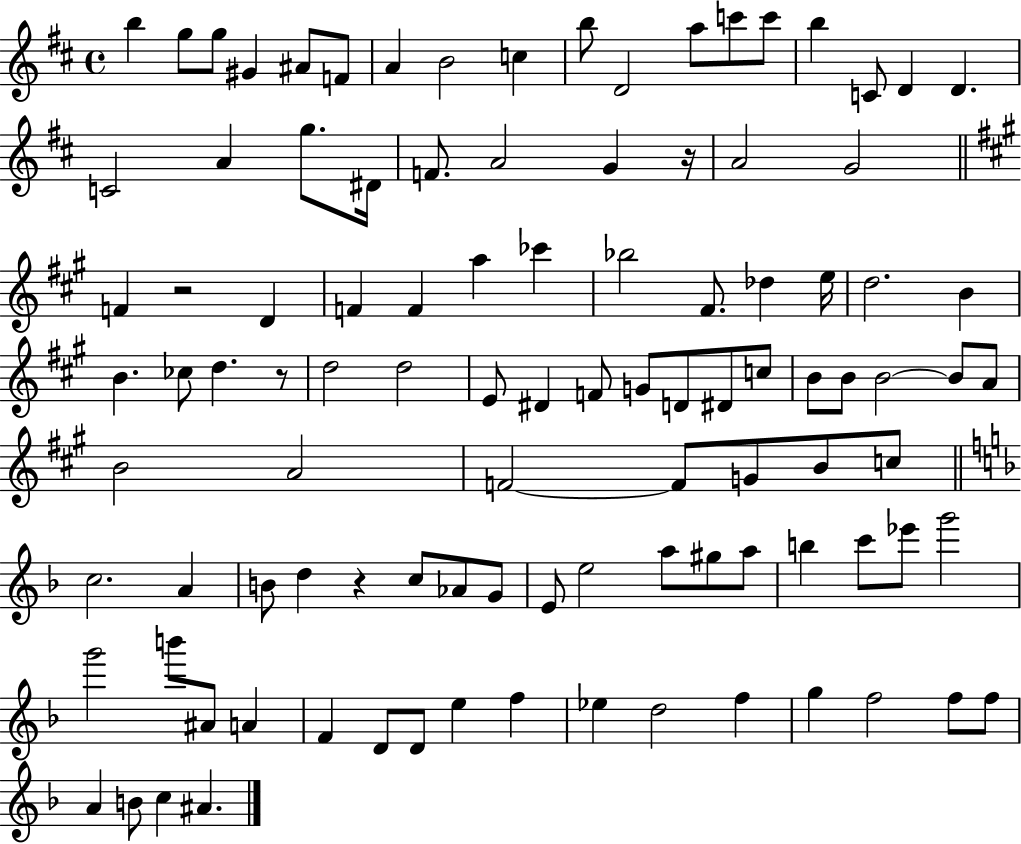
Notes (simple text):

B5/q G5/e G5/e G#4/q A#4/e F4/e A4/q B4/h C5/q B5/e D4/h A5/e C6/e C6/e B5/q C4/e D4/q D4/q. C4/h A4/q G5/e. D#4/s F4/e. A4/h G4/q R/s A4/h G4/h F4/q R/h D4/q F4/q F4/q A5/q Cb6/q Bb5/h F#4/e. Db5/q E5/s D5/h. B4/q B4/q. Cb5/e D5/q. R/e D5/h D5/h E4/e D#4/q F4/e G4/e D4/e D#4/e C5/e B4/e B4/e B4/h B4/e A4/e B4/h A4/h F4/h F4/e G4/e B4/e C5/e C5/h. A4/q B4/e D5/q R/q C5/e Ab4/e G4/e E4/e E5/h A5/e G#5/e A5/e B5/q C6/e Eb6/e G6/h G6/h B6/e A#4/e A4/q F4/q D4/e D4/e E5/q F5/q Eb5/q D5/h F5/q G5/q F5/h F5/e F5/e A4/q B4/e C5/q A#4/q.